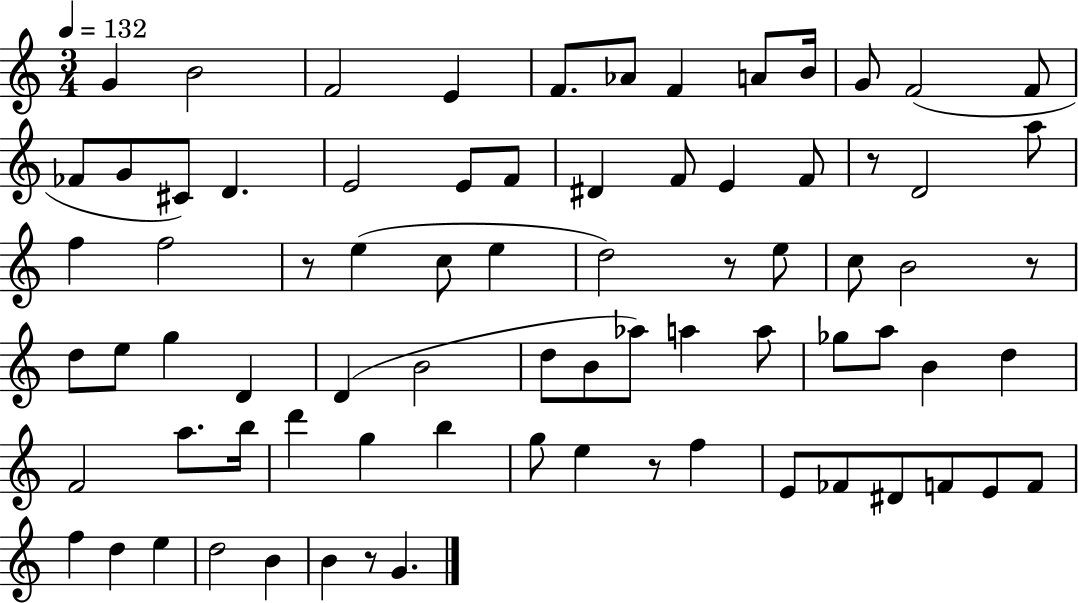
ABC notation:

X:1
T:
M:3/4
L:1/8
Q:1/4=132
K:C
G2 B4 | F4 E2 | F3/2 _A F2 =A B/2 | G (F4 F |
_F G ^C) D3 | E4 E F | ^D2 F E2 F | z D4 a |
f2 f4 | z (e2 c e2 | d4) z e | c B4 z |
d e g2 D2 | (D2 B4 | d B _a) =a2 =a | _g a B2 d2 |
F4 a3/2 b/2 | d'2 g2 b2 | g e2 z f2 | E _F ^D =F E =F |
f2 d2 e2 | d4 B2 | B2 z G3 |]